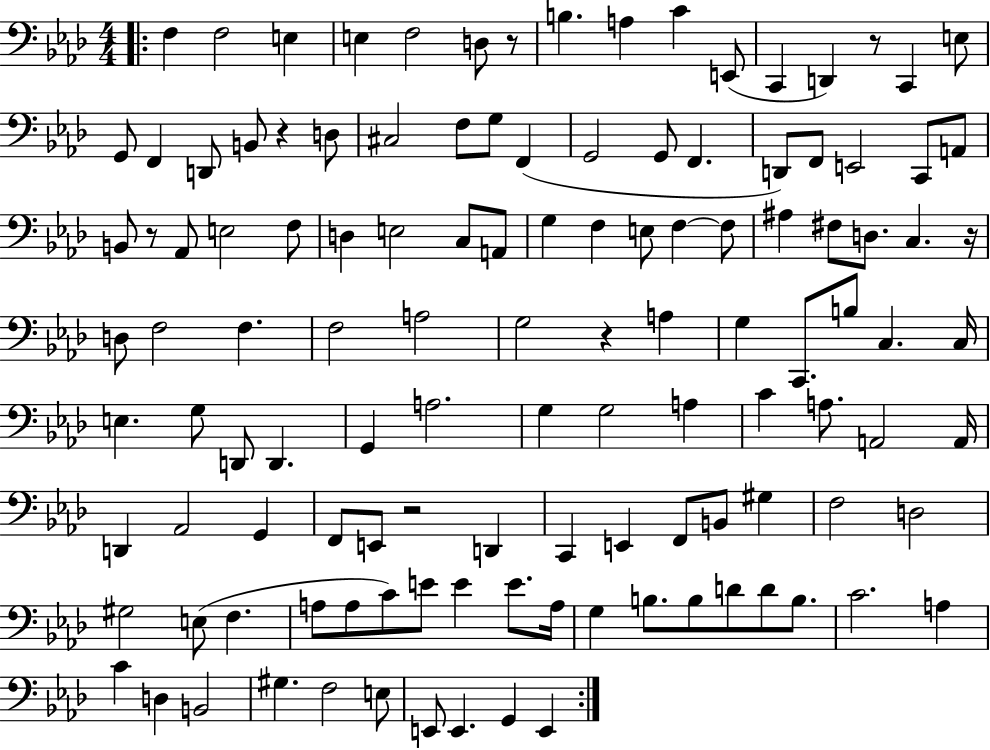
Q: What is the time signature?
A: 4/4